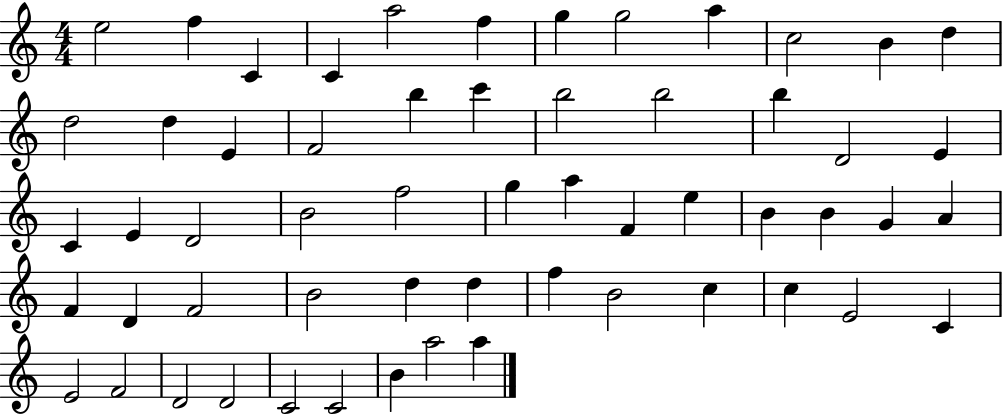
{
  \clef treble
  \numericTimeSignature
  \time 4/4
  \key c \major
  e''2 f''4 c'4 | c'4 a''2 f''4 | g''4 g''2 a''4 | c''2 b'4 d''4 | \break d''2 d''4 e'4 | f'2 b''4 c'''4 | b''2 b''2 | b''4 d'2 e'4 | \break c'4 e'4 d'2 | b'2 f''2 | g''4 a''4 f'4 e''4 | b'4 b'4 g'4 a'4 | \break f'4 d'4 f'2 | b'2 d''4 d''4 | f''4 b'2 c''4 | c''4 e'2 c'4 | \break e'2 f'2 | d'2 d'2 | c'2 c'2 | b'4 a''2 a''4 | \break \bar "|."
}